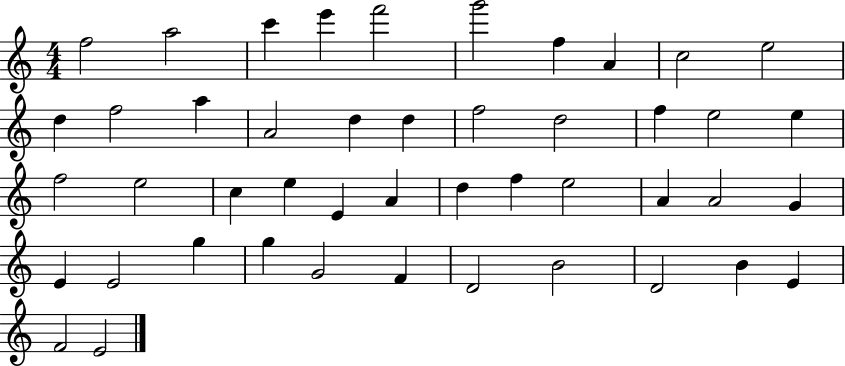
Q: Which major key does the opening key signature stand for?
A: C major